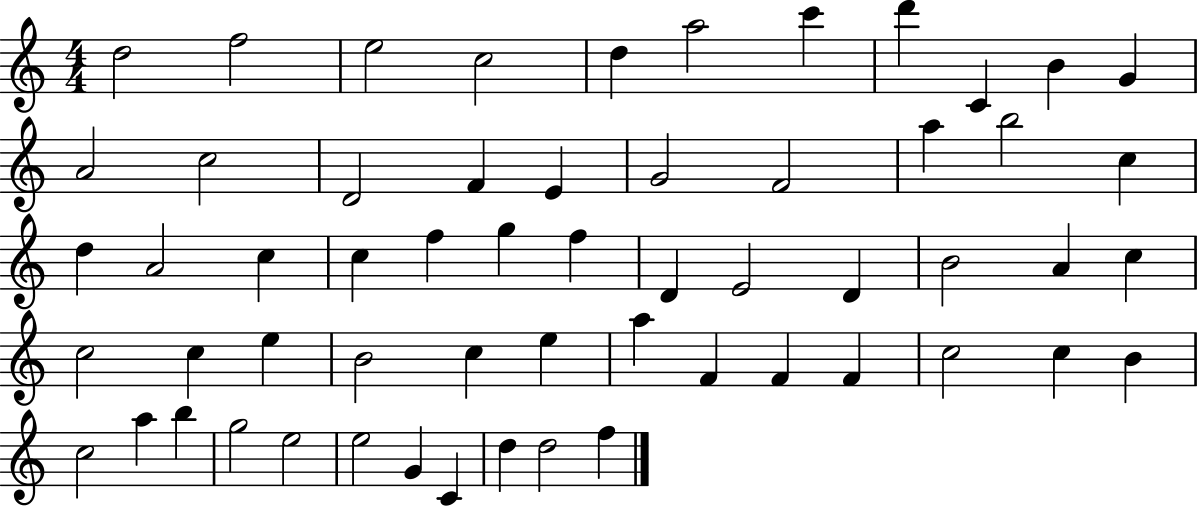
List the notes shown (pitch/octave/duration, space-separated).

D5/h F5/h E5/h C5/h D5/q A5/h C6/q D6/q C4/q B4/q G4/q A4/h C5/h D4/h F4/q E4/q G4/h F4/h A5/q B5/h C5/q D5/q A4/h C5/q C5/q F5/q G5/q F5/q D4/q E4/h D4/q B4/h A4/q C5/q C5/h C5/q E5/q B4/h C5/q E5/q A5/q F4/q F4/q F4/q C5/h C5/q B4/q C5/h A5/q B5/q G5/h E5/h E5/h G4/q C4/q D5/q D5/h F5/q